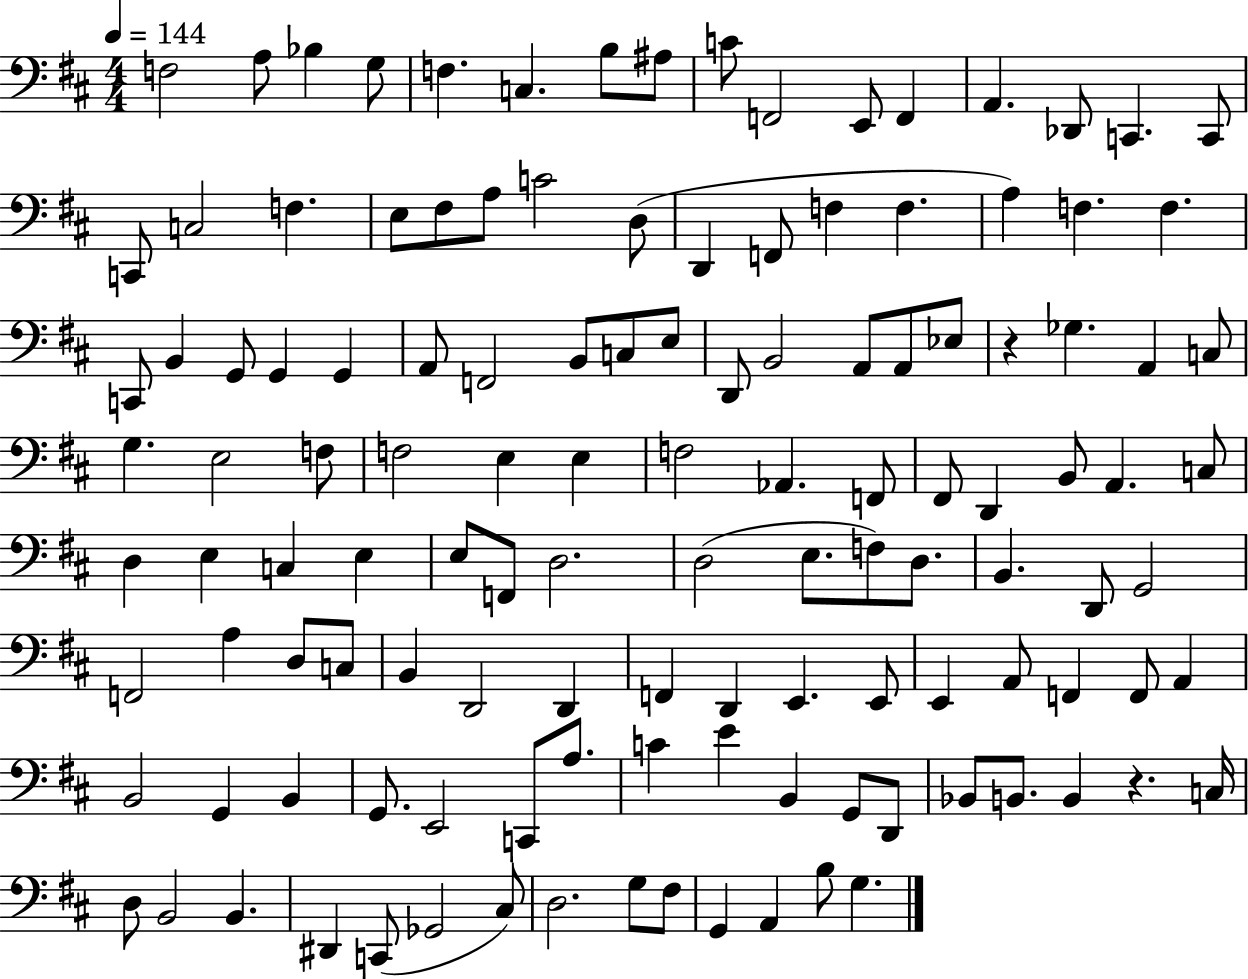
F3/h A3/e Bb3/q G3/e F3/q. C3/q. B3/e A#3/e C4/e F2/h E2/e F2/q A2/q. Db2/e C2/q. C2/e C2/e C3/h F3/q. E3/e F#3/e A3/e C4/h D3/e D2/q F2/e F3/q F3/q. A3/q F3/q. F3/q. C2/e B2/q G2/e G2/q G2/q A2/e F2/h B2/e C3/e E3/e D2/e B2/h A2/e A2/e Eb3/e R/q Gb3/q. A2/q C3/e G3/q. E3/h F3/e F3/h E3/q E3/q F3/h Ab2/q. F2/e F#2/e D2/q B2/e A2/q. C3/e D3/q E3/q C3/q E3/q E3/e F2/e D3/h. D3/h E3/e. F3/e D3/e. B2/q. D2/e G2/h F2/h A3/q D3/e C3/e B2/q D2/h D2/q F2/q D2/q E2/q. E2/e E2/q A2/e F2/q F2/e A2/q B2/h G2/q B2/q G2/e. E2/h C2/e A3/e. C4/q E4/q B2/q G2/e D2/e Bb2/e B2/e. B2/q R/q. C3/s D3/e B2/h B2/q. D#2/q C2/e Gb2/h C#3/e D3/h. G3/e F#3/e G2/q A2/q B3/e G3/q.